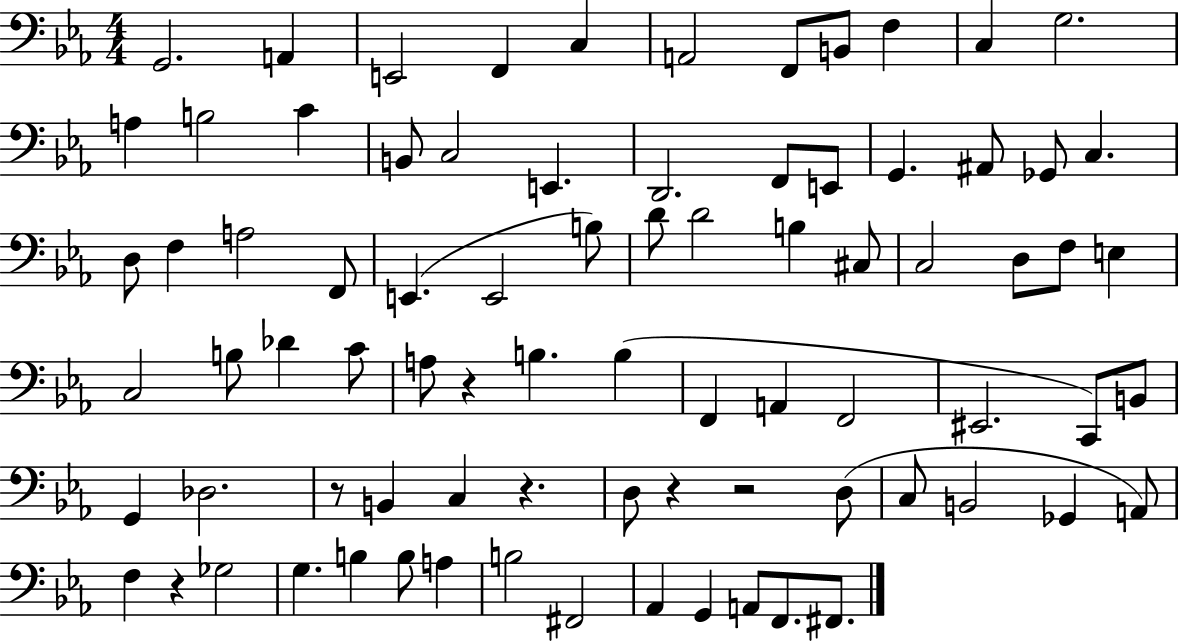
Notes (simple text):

G2/h. A2/q E2/h F2/q C3/q A2/h F2/e B2/e F3/q C3/q G3/h. A3/q B3/h C4/q B2/e C3/h E2/q. D2/h. F2/e E2/e G2/q. A#2/e Gb2/e C3/q. D3/e F3/q A3/h F2/e E2/q. E2/h B3/e D4/e D4/h B3/q C#3/e C3/h D3/e F3/e E3/q C3/h B3/e Db4/q C4/e A3/e R/q B3/q. B3/q F2/q A2/q F2/h E#2/h. C2/e B2/e G2/q Db3/h. R/e B2/q C3/q R/q. D3/e R/q R/h D3/e C3/e B2/h Gb2/q A2/e F3/q R/q Gb3/h G3/q. B3/q B3/e A3/q B3/h F#2/h Ab2/q G2/q A2/e F2/e. F#2/e.